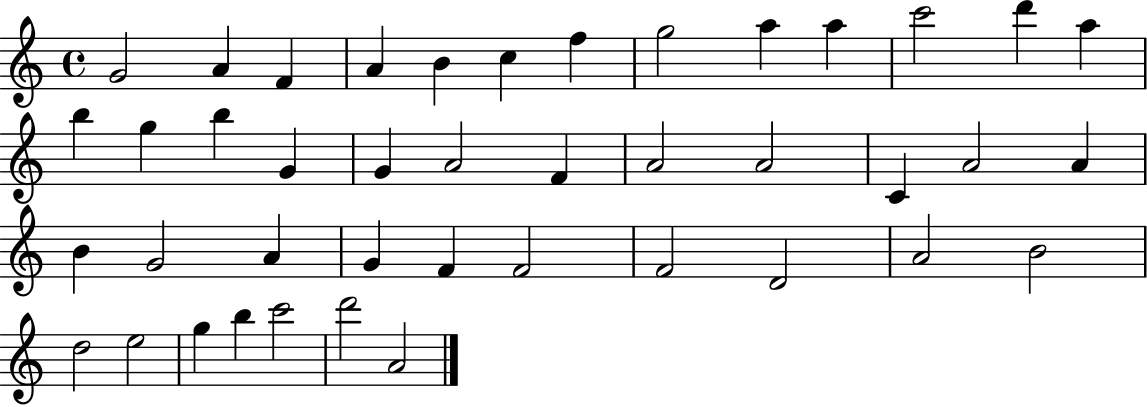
G4/h A4/q F4/q A4/q B4/q C5/q F5/q G5/h A5/q A5/q C6/h D6/q A5/q B5/q G5/q B5/q G4/q G4/q A4/h F4/q A4/h A4/h C4/q A4/h A4/q B4/q G4/h A4/q G4/q F4/q F4/h F4/h D4/h A4/h B4/h D5/h E5/h G5/q B5/q C6/h D6/h A4/h